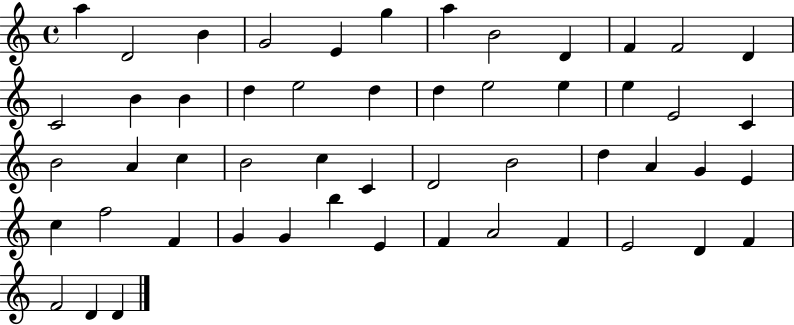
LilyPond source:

{
  \clef treble
  \time 4/4
  \defaultTimeSignature
  \key c \major
  a''4 d'2 b'4 | g'2 e'4 g''4 | a''4 b'2 d'4 | f'4 f'2 d'4 | \break c'2 b'4 b'4 | d''4 e''2 d''4 | d''4 e''2 e''4 | e''4 e'2 c'4 | \break b'2 a'4 c''4 | b'2 c''4 c'4 | d'2 b'2 | d''4 a'4 g'4 e'4 | \break c''4 f''2 f'4 | g'4 g'4 b''4 e'4 | f'4 a'2 f'4 | e'2 d'4 f'4 | \break f'2 d'4 d'4 | \bar "|."
}